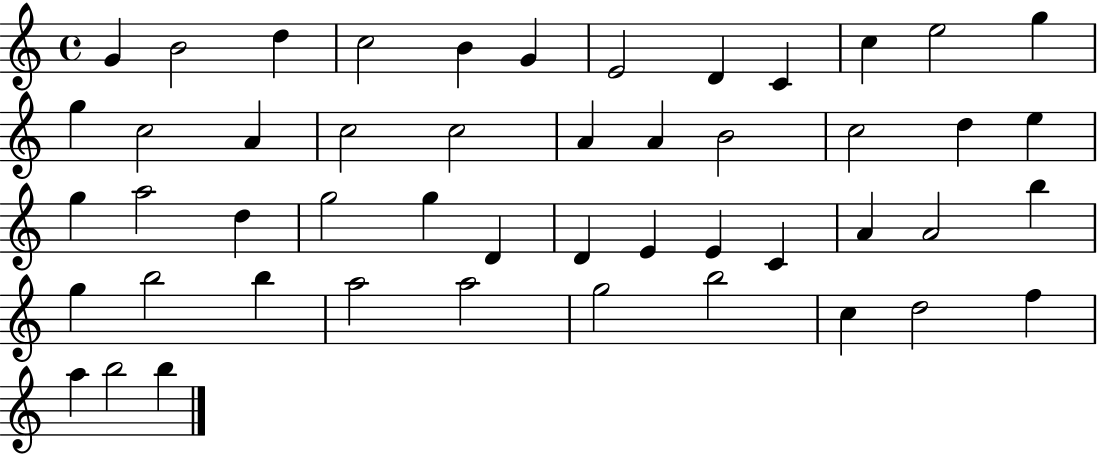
G4/q B4/h D5/q C5/h B4/q G4/q E4/h D4/q C4/q C5/q E5/h G5/q G5/q C5/h A4/q C5/h C5/h A4/q A4/q B4/h C5/h D5/q E5/q G5/q A5/h D5/q G5/h G5/q D4/q D4/q E4/q E4/q C4/q A4/q A4/h B5/q G5/q B5/h B5/q A5/h A5/h G5/h B5/h C5/q D5/h F5/q A5/q B5/h B5/q